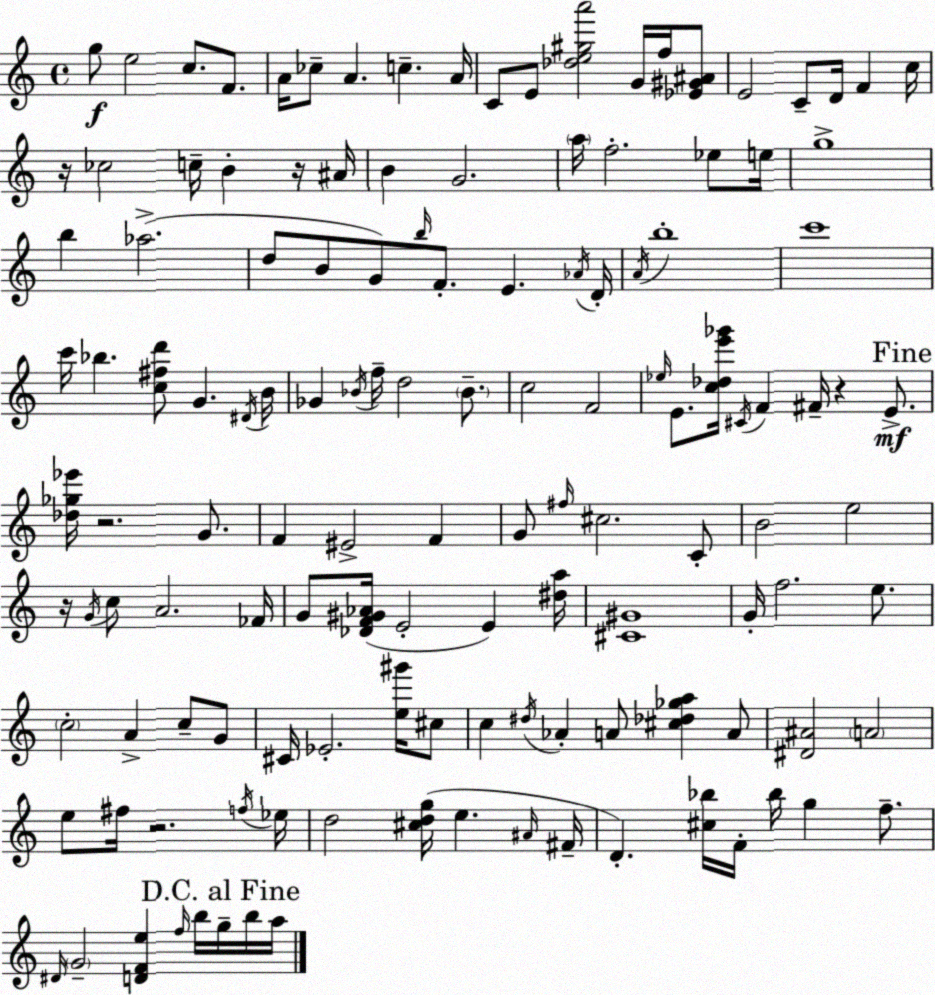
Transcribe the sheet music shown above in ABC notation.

X:1
T:
M:C
L:1/8
K:C
!f!g e4 c3/2 F3/2 | A/2 !tenuto!_c A3 !tenuto!=c3 A/2 | C E [_de^ga']4 =G/2 f/2 [_E^G^A] | E4 !tenuto!C D/2 F2 c/2 |
z/2 _c4 !tenuto!=c/2 .B2 z/2 ^A/2 | B2 G6 | a/2 .f6 _e =e/2 | !accent!g8 |
b2 (!accent!_a6 | d B G) {b/2} .F3/2 E3 {/_A/2} .D/2 | {/A/2} .b8 | c'8 |
c'/2 _b3 [c^fd'] G3 {/^D/2} =B/2 | _G2 {/_B/2} !tenuto!f/2 d4 !tenuto!_B3/2 | c4 F4 | {_e/2} =E3/2 [c_d=e'_g']/2 {/^C/2} F2 !tenuto!^F/2 z2 !mf!!accent!=E3/2 "^Fine"|
[_d_g_e']/2 z6 =G3/2 | F2 !accent!^E4 F2 | G {^f/2} ^c6 .=C | B4 e4 |
z/2 {/G/2} c A6 _F/2 | G ([_DF^G_A]/2 .E4 E2) [^d=a]/2 | [^C^G]8 | .G/2 f6 e3/2 |
.c4 !accent!A2 !tenuto!c G | ^C/2 ._E6 [=e^g']/2 ^c | c2 {/^d/2} ._A2 =A [^c_d_g=a]2 =A | [^D^A]4 =A4 |
e ^f/2 z6 {/=f/2} _e/2 | d4 ([^cdg]/2 e3 {^A/2} !tenuto!^F/2 | .D3) [^c_b]/2 .F/2 _b/2 g2 !tenuto!f3/2 | {^D/2} !tenuto!G4 [=DFe]2 {f/2} b/2 !tenuto!g/2 b/2 a/2 "^D.C. al Fine"|]